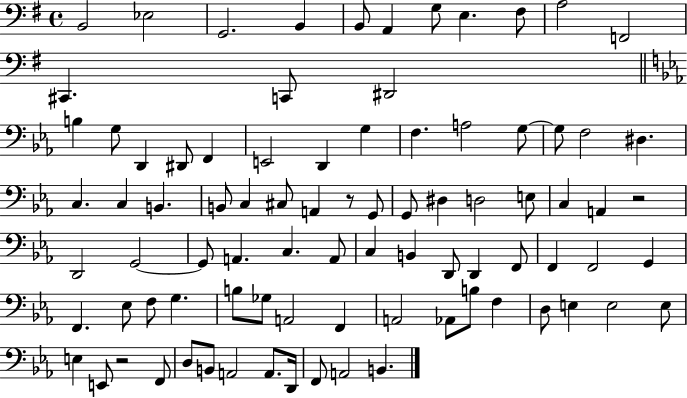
{
  \clef bass
  \time 4/4
  \defaultTimeSignature
  \key g \major
  b,2 ees2 | g,2. b,4 | b,8 a,4 g8 e4. fis8 | a2 f,2 | \break cis,4. c,8 dis,2 | \bar "||" \break \key ees \major b4 g8 d,4 dis,8 f,4 | e,2 d,4 g4 | f4. a2 g8~ | g8 f2 dis4. | \break c4. c4 b,4. | b,8 c4 cis8 a,4 r8 g,8 | g,8 dis4 d2 e8 | c4 a,4 r2 | \break d,2 g,2~ | g,8 a,4. c4. a,8 | c4 b,4 d,8 d,4 f,8 | f,4 f,2 g,4 | \break f,4. ees8 f8 g4. | b8 ges8 a,2 f,4 | a,2 aes,8 b8 f4 | d8 e4 e2 e8 | \break e4 e,8 r2 f,8 | d8 b,8 a,2 a,8. d,16 | f,8 a,2 b,4. | \bar "|."
}